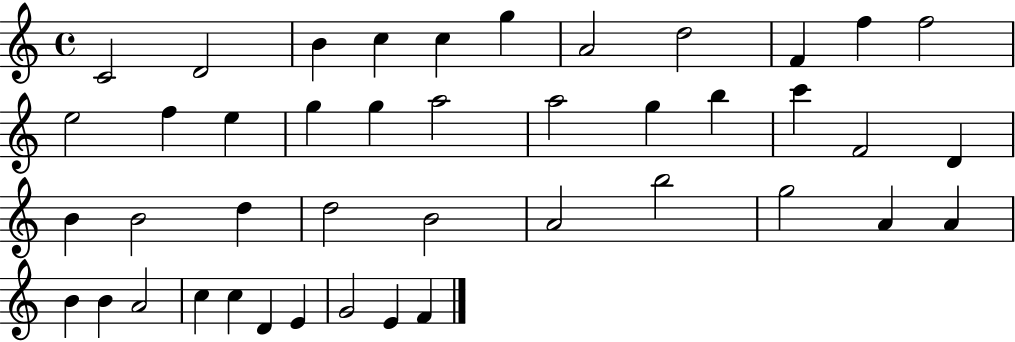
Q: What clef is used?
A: treble